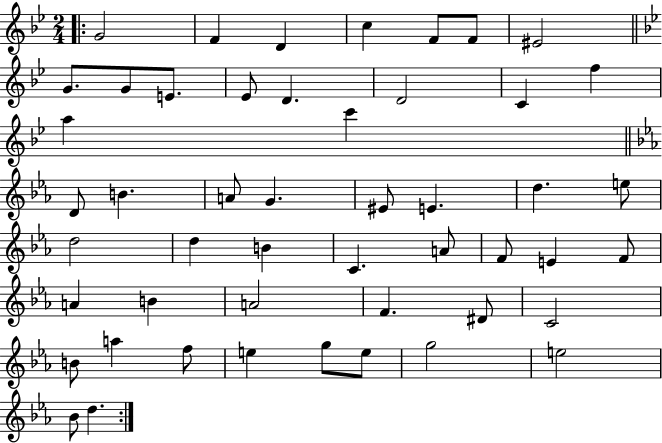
G4/h F4/q D4/q C5/q F4/e F4/e E#4/h G4/e. G4/e E4/e. Eb4/e D4/q. D4/h C4/q F5/q A5/q C6/q D4/e B4/q. A4/e G4/q. E#4/e E4/q. D5/q. E5/e D5/h D5/q B4/q C4/q. A4/e F4/e E4/q F4/e A4/q B4/q A4/h F4/q. D#4/e C4/h B4/e A5/q F5/e E5/q G5/e E5/e G5/h E5/h Bb4/e D5/q.